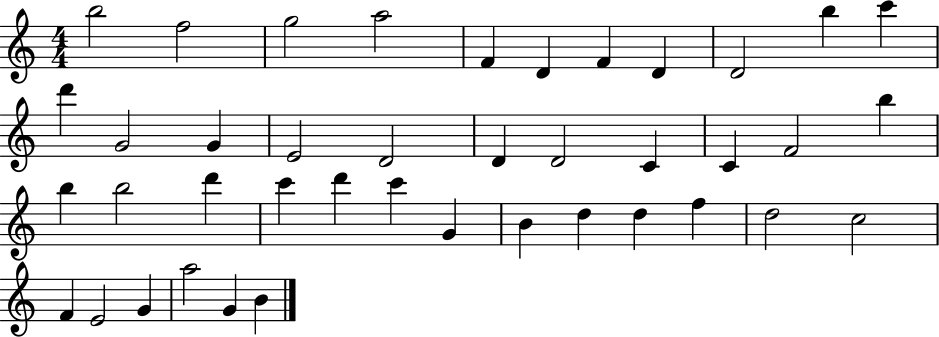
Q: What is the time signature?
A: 4/4